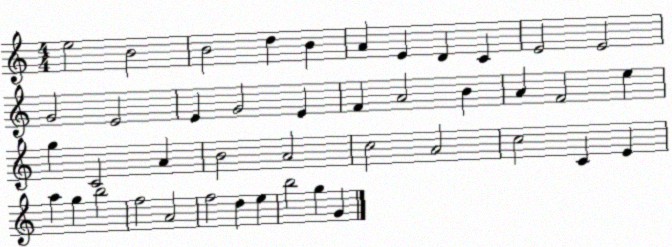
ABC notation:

X:1
T:
M:4/4
L:1/8
K:C
e4 B4 | B4 d2 B2 | A2 E2 D2 C2 | E4 E4 |
G4 E4 | E2 G4 E2 | F2 A4 B2 | A2 F4 e2 |
g2 C4 A2 | B4 A4 | c4 A4 | c4 C2 E2 |
a2 g2 b4 | f4 A4 | f4 d2 e2 | b4 g2 G2 |]